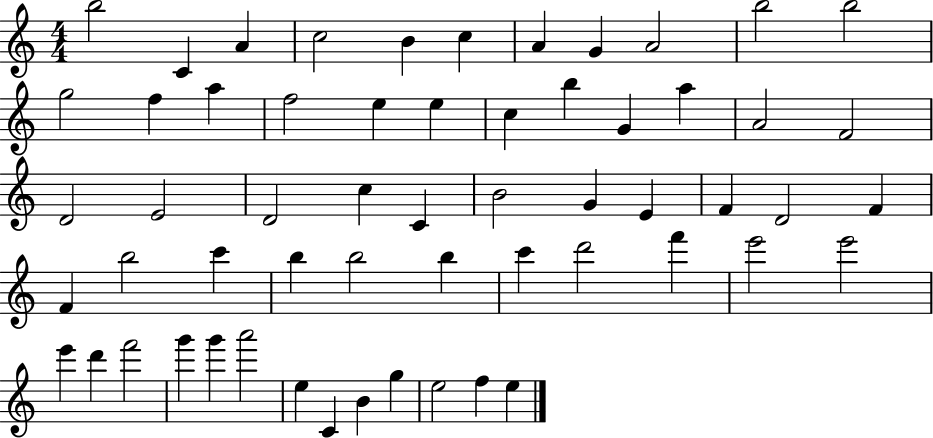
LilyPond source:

{
  \clef treble
  \numericTimeSignature
  \time 4/4
  \key c \major
  b''2 c'4 a'4 | c''2 b'4 c''4 | a'4 g'4 a'2 | b''2 b''2 | \break g''2 f''4 a''4 | f''2 e''4 e''4 | c''4 b''4 g'4 a''4 | a'2 f'2 | \break d'2 e'2 | d'2 c''4 c'4 | b'2 g'4 e'4 | f'4 d'2 f'4 | \break f'4 b''2 c'''4 | b''4 b''2 b''4 | c'''4 d'''2 f'''4 | e'''2 e'''2 | \break e'''4 d'''4 f'''2 | g'''4 g'''4 a'''2 | e''4 c'4 b'4 g''4 | e''2 f''4 e''4 | \break \bar "|."
}